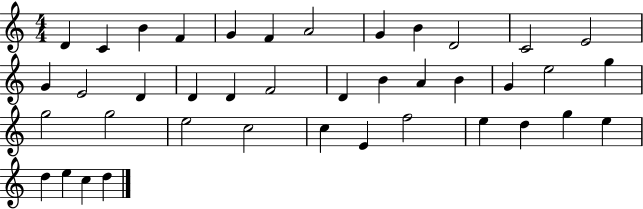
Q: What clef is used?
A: treble